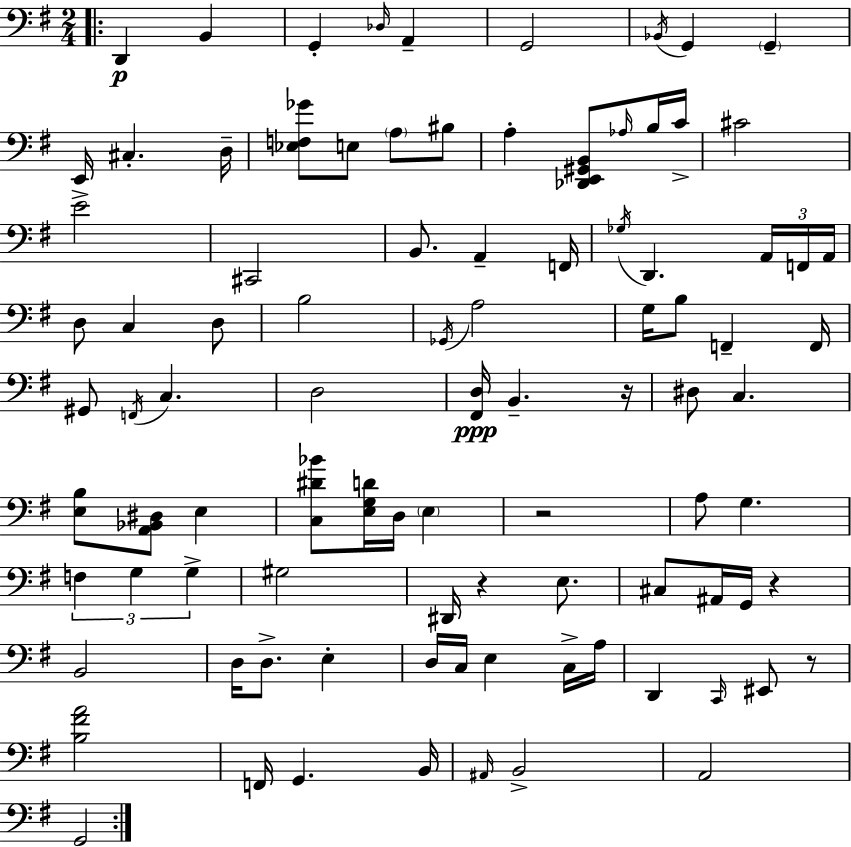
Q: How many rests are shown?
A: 5